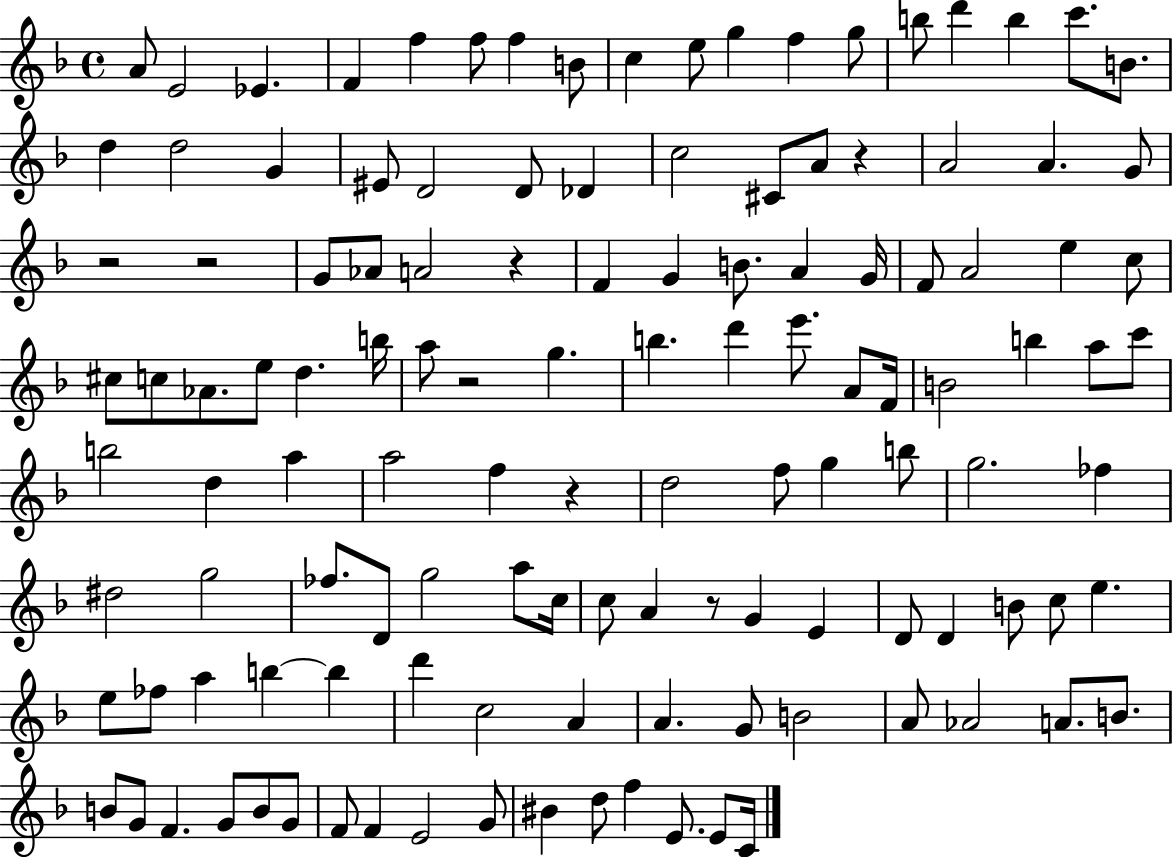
{
  \clef treble
  \time 4/4
  \defaultTimeSignature
  \key f \major
  a'8 e'2 ees'4. | f'4 f''4 f''8 f''4 b'8 | c''4 e''8 g''4 f''4 g''8 | b''8 d'''4 b''4 c'''8. b'8. | \break d''4 d''2 g'4 | eis'8 d'2 d'8 des'4 | c''2 cis'8 a'8 r4 | a'2 a'4. g'8 | \break r2 r2 | g'8 aes'8 a'2 r4 | f'4 g'4 b'8. a'4 g'16 | f'8 a'2 e''4 c''8 | \break cis''8 c''8 aes'8. e''8 d''4. b''16 | a''8 r2 g''4. | b''4. d'''4 e'''8. a'8 f'16 | b'2 b''4 a''8 c'''8 | \break b''2 d''4 a''4 | a''2 f''4 r4 | d''2 f''8 g''4 b''8 | g''2. fes''4 | \break dis''2 g''2 | fes''8. d'8 g''2 a''8 c''16 | c''8 a'4 r8 g'4 e'4 | d'8 d'4 b'8 c''8 e''4. | \break e''8 fes''8 a''4 b''4~ b''4 | d'''4 c''2 a'4 | a'4. g'8 b'2 | a'8 aes'2 a'8. b'8. | \break b'8 g'8 f'4. g'8 b'8 g'8 | f'8 f'4 e'2 g'8 | bis'4 d''8 f''4 e'8. e'8 c'16 | \bar "|."
}